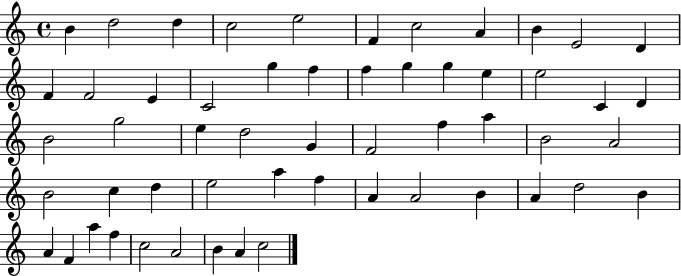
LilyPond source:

{
  \clef treble
  \time 4/4
  \defaultTimeSignature
  \key c \major
  b'4 d''2 d''4 | c''2 e''2 | f'4 c''2 a'4 | b'4 e'2 d'4 | \break f'4 f'2 e'4 | c'2 g''4 f''4 | f''4 g''4 g''4 e''4 | e''2 c'4 d'4 | \break b'2 g''2 | e''4 d''2 g'4 | f'2 f''4 a''4 | b'2 a'2 | \break b'2 c''4 d''4 | e''2 a''4 f''4 | a'4 a'2 b'4 | a'4 d''2 b'4 | \break a'4 f'4 a''4 f''4 | c''2 a'2 | b'4 a'4 c''2 | \bar "|."
}